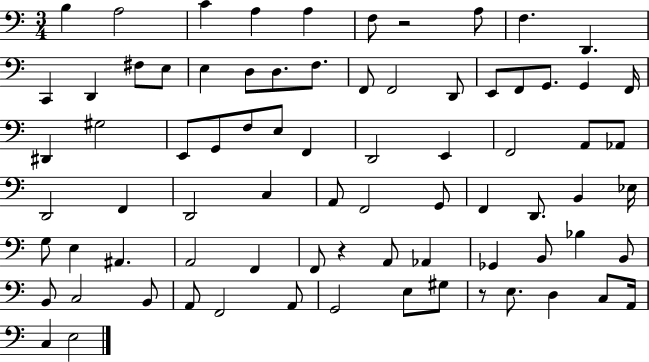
X:1
T:
M:3/4
L:1/8
K:C clef=bass
B,2 A,4 | C2 A,2 A,2 | F, z4 A, | F,3 D,,3 |
C,,2 D,,2 ^F, E, | E,2 D, D,3/2 F,3/2 | F,, F,,4 D,, | E,, F,, G,,3/2 G,,2 F,,/2 |
^D,,2 ^G,4 | E,, G,, F, E, F,,2 | D,,4 E,,2 | F,,4 A,, _A,, |
D,,4 F,,2 | D,,4 C,2 | A,, F,,4 G,, | F,,2 D,,3/2 B,,2 _E,/2 |
G, E,2 ^A,,3 | A,,4 F,,2 | F,, z2 A,, _A,,2 | _G,,2 B,, _B,2 =B,, |
B,, C,4 B,, | A,, F,,4 A,, | G,,4 E, ^G, | z E,3/2 D,2 C, A,,/2 |
C,2 E,4 |]